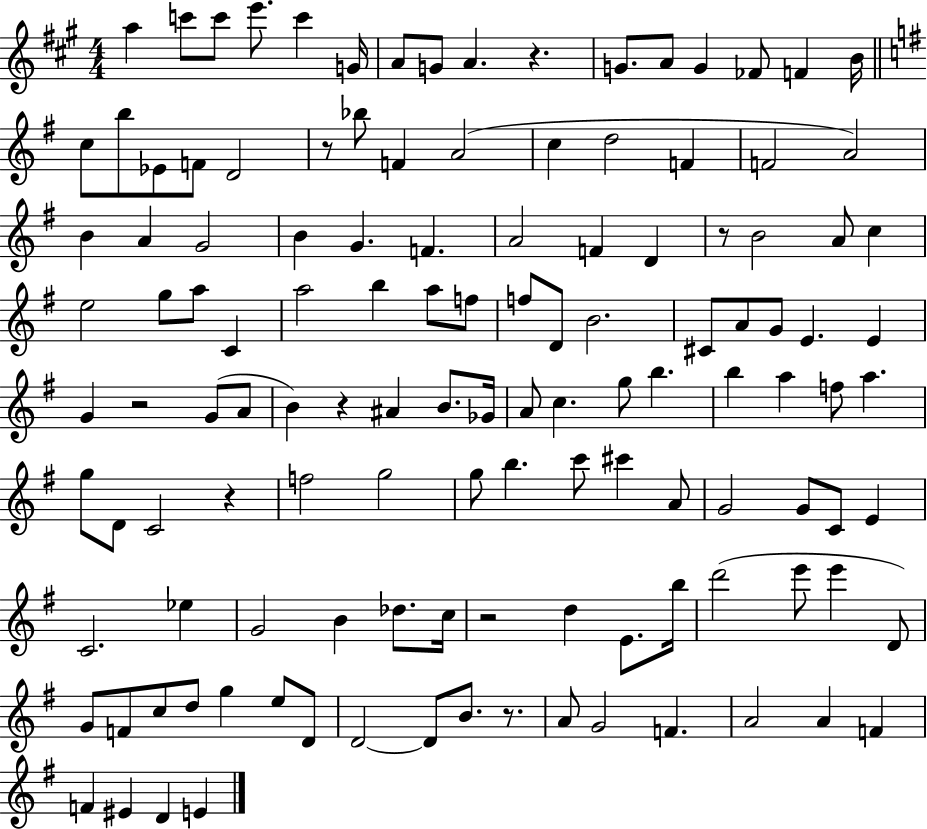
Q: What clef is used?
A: treble